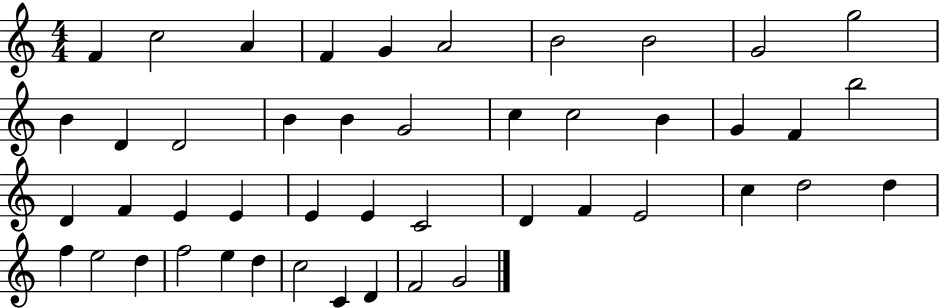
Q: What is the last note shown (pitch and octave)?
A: G4